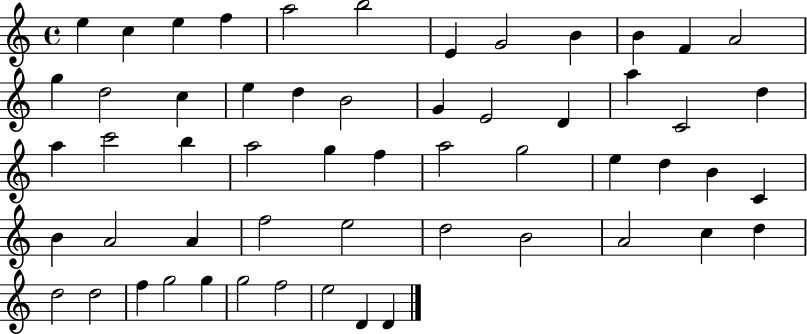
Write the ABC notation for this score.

X:1
T:
M:C
L:1/8
K:C
e2 c2 e2 f2 | a4 b4 | E2 G4 B2 | B2 F2 A4 |
g2 d4 c2 | e2 d2 B4 | G2 E4 D2 | a2 C4 d2 |
a2 c'4 b2 | a4 g2 f2 | a4 g4 | e2 d2 B2 C2 |
B2 A4 A2 | f4 e4 | d4 B4 | A4 c2 d2 |
d4 d4 | f2 g4 g2 | g4 f4 | e4 D2 D2 |]